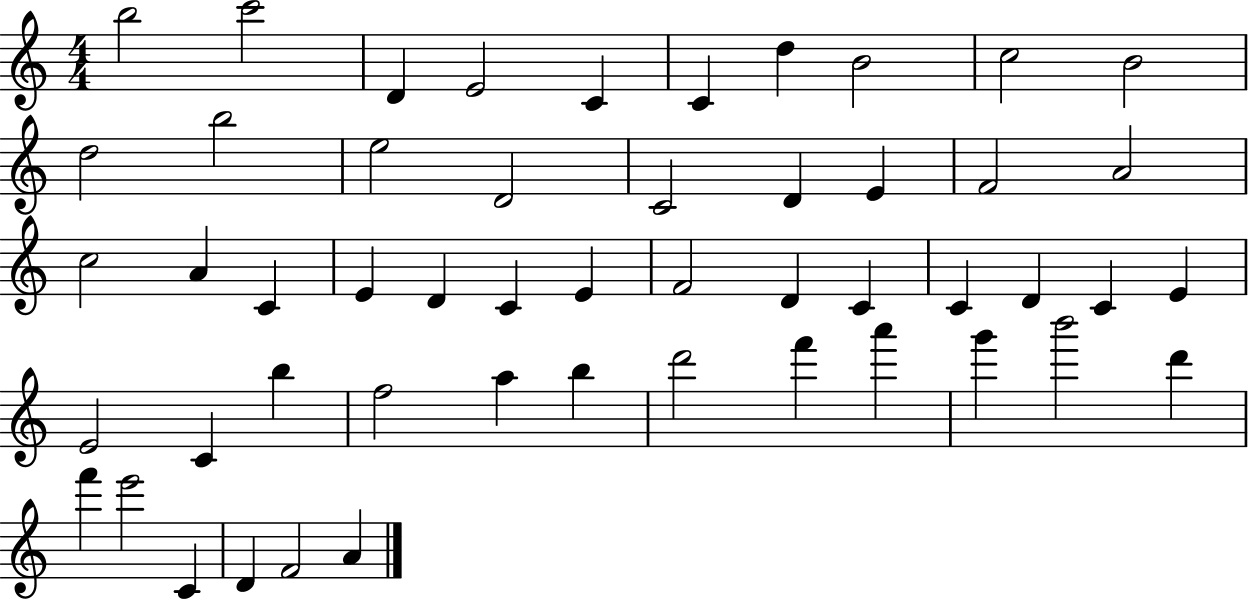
B5/h C6/h D4/q E4/h C4/q C4/q D5/q B4/h C5/h B4/h D5/h B5/h E5/h D4/h C4/h D4/q E4/q F4/h A4/h C5/h A4/q C4/q E4/q D4/q C4/q E4/q F4/h D4/q C4/q C4/q D4/q C4/q E4/q E4/h C4/q B5/q F5/h A5/q B5/q D6/h F6/q A6/q G6/q B6/h D6/q F6/q E6/h C4/q D4/q F4/h A4/q